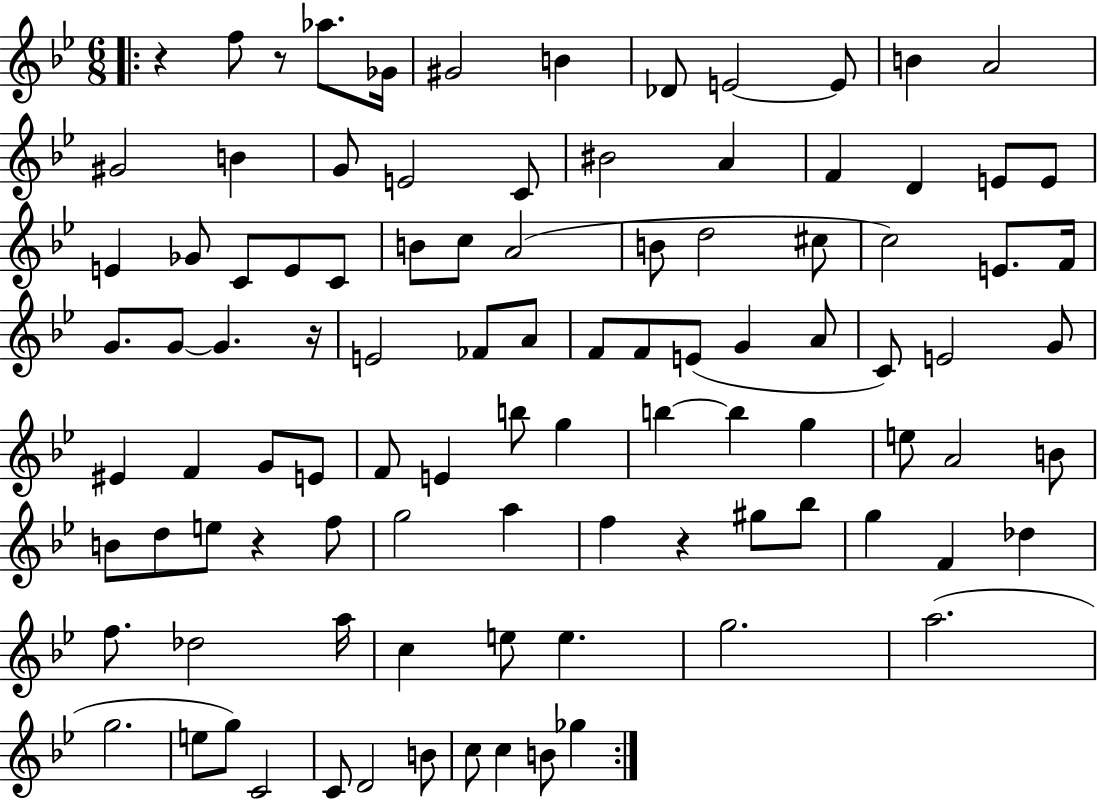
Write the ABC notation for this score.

X:1
T:
M:6/8
L:1/8
K:Bb
|: z2 f z _a3/2 _G/2 | ^G4 =B2 | _D =E4- =E | =B2 A4 |
^G4 =B2 | G =E4 C | ^B4 A2 | F2 D2 =E =E |
=E2 _G C =E C | =B c (A4 | =B d4 ^c | c4) =E3/2 F/2 |
G3/2 G- G3 z/2 | =E4 _F A | F F (=E G2 A | C) =E4 G |
^E2 F2 G =E | F =E2 =b g2 | =b2- =b2 g2 | =e A4 =B |
=B d =e z2 f | g4 a2 | f2 z2 ^g b | g2 F2 _d2 |
f3/2 _d4 a/2 | c2 =e =e3 | g6 | (a6 |
g6 | =e g) C4 | C D4 =B | c c2 =B _g2 :|